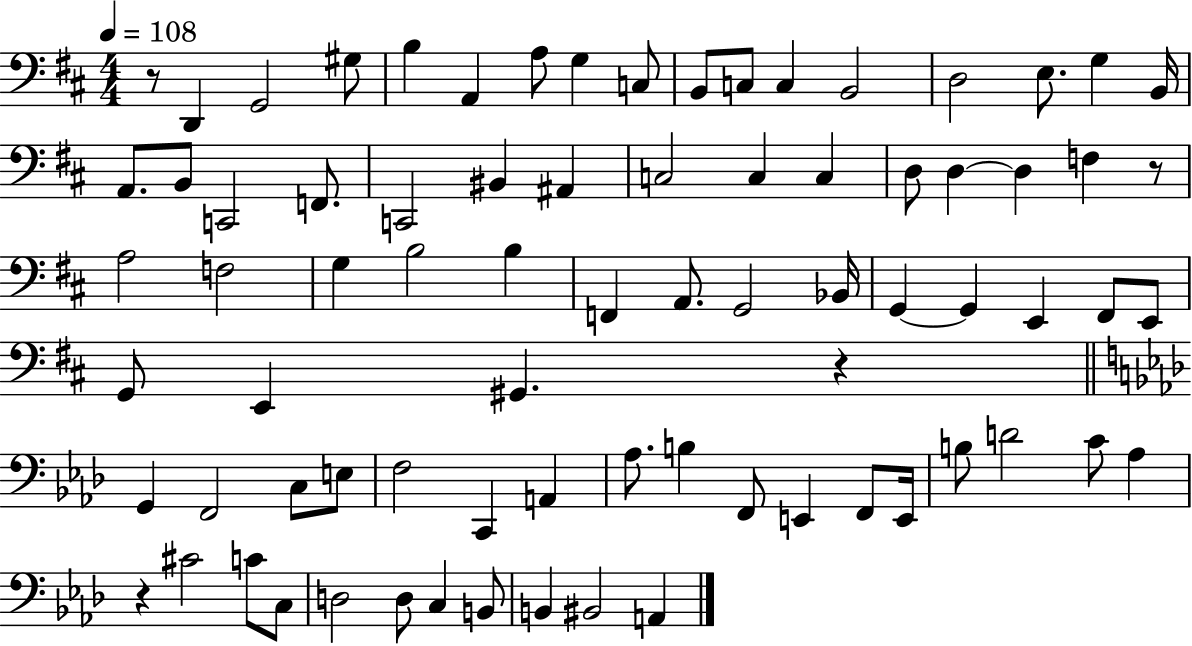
R/e D2/q G2/h G#3/e B3/q A2/q A3/e G3/q C3/e B2/e C3/e C3/q B2/h D3/h E3/e. G3/q B2/s A2/e. B2/e C2/h F2/e. C2/h B#2/q A#2/q C3/h C3/q C3/q D3/e D3/q D3/q F3/q R/e A3/h F3/h G3/q B3/h B3/q F2/q A2/e. G2/h Bb2/s G2/q G2/q E2/q F#2/e E2/e G2/e E2/q G#2/q. R/q G2/q F2/h C3/e E3/e F3/h C2/q A2/q Ab3/e. B3/q F2/e E2/q F2/e E2/s B3/e D4/h C4/e Ab3/q R/q C#4/h C4/e C3/e D3/h D3/e C3/q B2/e B2/q B#2/h A2/q